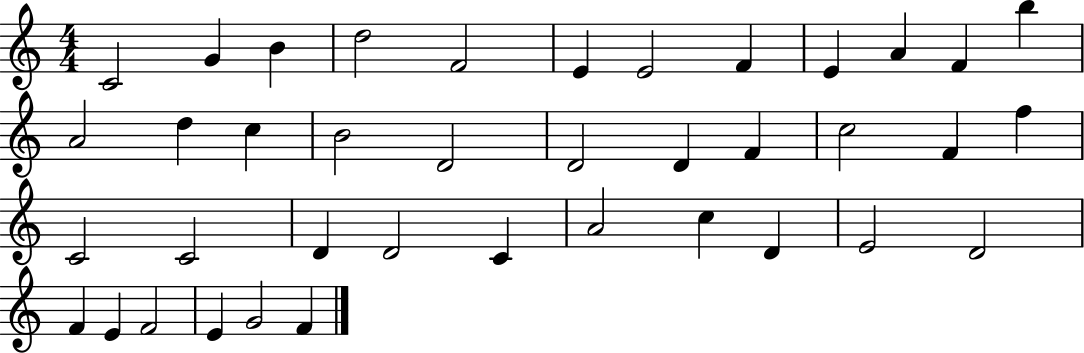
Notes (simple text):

C4/h G4/q B4/q D5/h F4/h E4/q E4/h F4/q E4/q A4/q F4/q B5/q A4/h D5/q C5/q B4/h D4/h D4/h D4/q F4/q C5/h F4/q F5/q C4/h C4/h D4/q D4/h C4/q A4/h C5/q D4/q E4/h D4/h F4/q E4/q F4/h E4/q G4/h F4/q